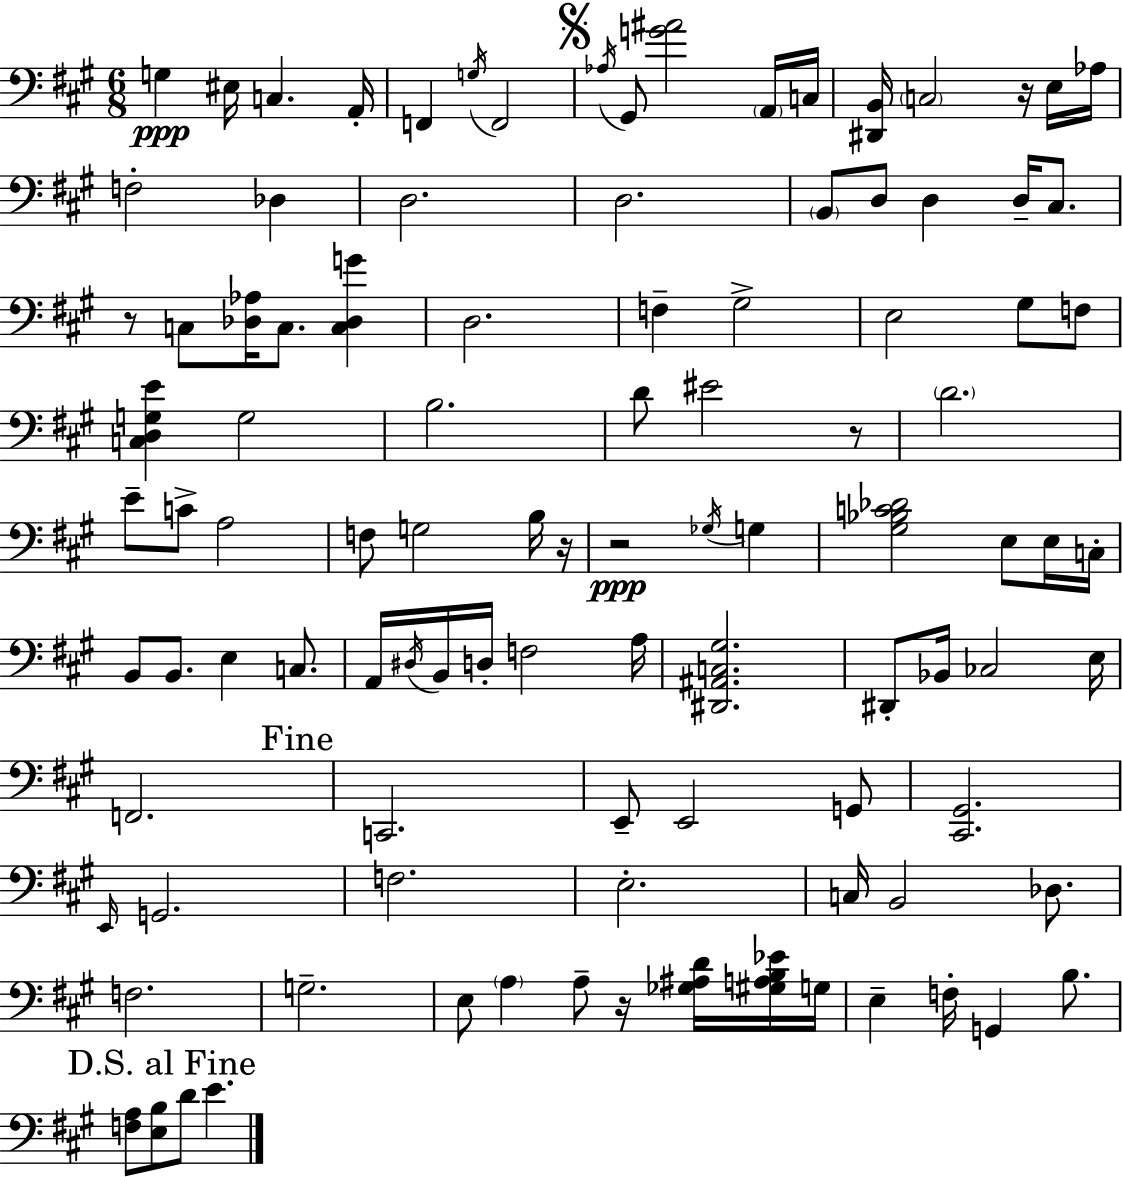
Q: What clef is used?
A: bass